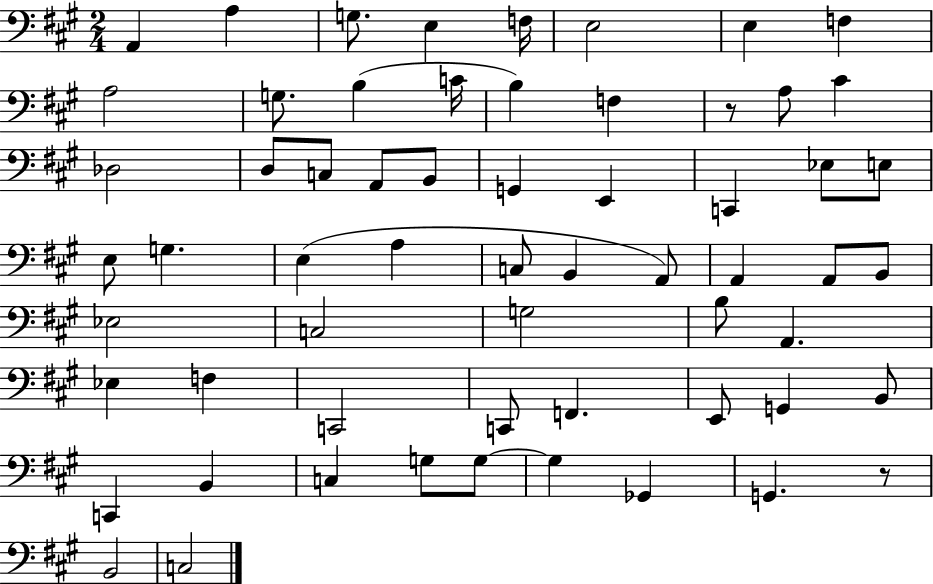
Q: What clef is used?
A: bass